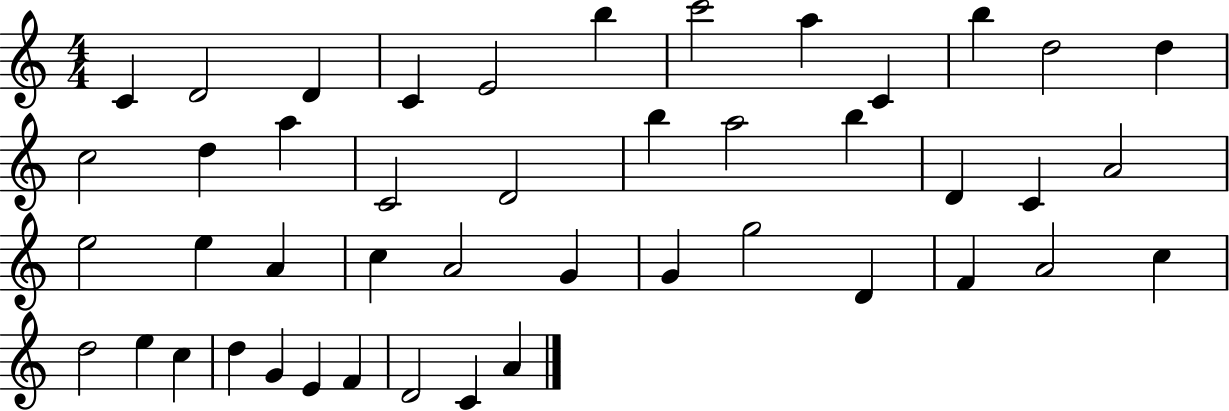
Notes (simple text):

C4/q D4/h D4/q C4/q E4/h B5/q C6/h A5/q C4/q B5/q D5/h D5/q C5/h D5/q A5/q C4/h D4/h B5/q A5/h B5/q D4/q C4/q A4/h E5/h E5/q A4/q C5/q A4/h G4/q G4/q G5/h D4/q F4/q A4/h C5/q D5/h E5/q C5/q D5/q G4/q E4/q F4/q D4/h C4/q A4/q